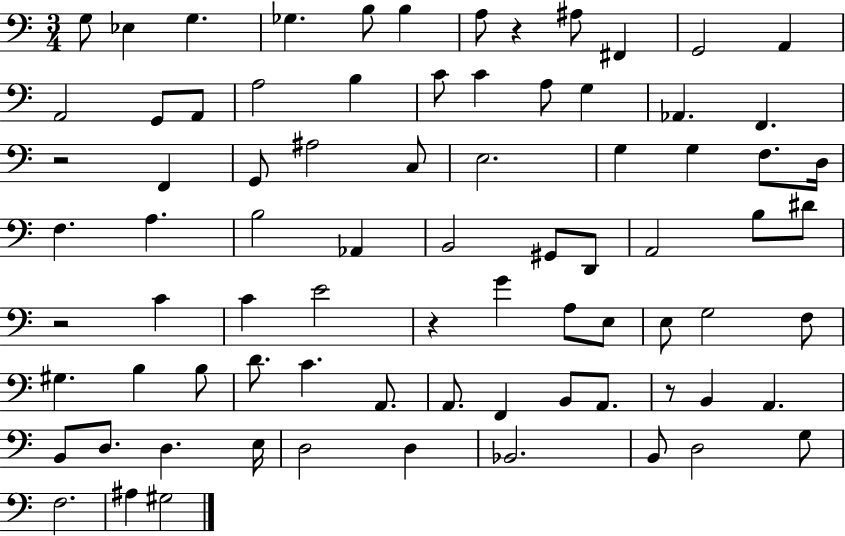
G3/e Eb3/q G3/q. Gb3/q. B3/e B3/q A3/e R/q A#3/e F#2/q G2/h A2/q A2/h G2/e A2/e A3/h B3/q C4/e C4/q A3/e G3/q Ab2/q. F2/q. R/h F2/q G2/e A#3/h C3/e E3/h. G3/q G3/q F3/e. D3/s F3/q. A3/q. B3/h Ab2/q B2/h G#2/e D2/e A2/h B3/e D#4/e R/h C4/q C4/q E4/h R/q G4/q A3/e E3/e E3/e G3/h F3/e G#3/q. B3/q B3/e D4/e. C4/q. A2/e. A2/e. F2/q B2/e A2/e. R/e B2/q A2/q. B2/e D3/e. D3/q. E3/s D3/h D3/q Bb2/h. B2/e D3/h G3/e F3/h. A#3/q G#3/h